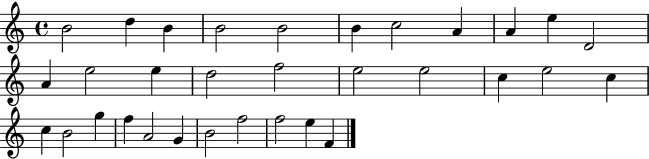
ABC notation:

X:1
T:
M:C
L:1/8
K:C
B4 d2 B2 | B4 B4 | B2 c4 A2 | A2 e2 D4 |
A2 e4 e2 | d4 f4 | e4 e4 | c2 e4 c2 |
c2 B4 g2 | f2 A4 G2 | B4 f4 | f4 e2 F2 |]